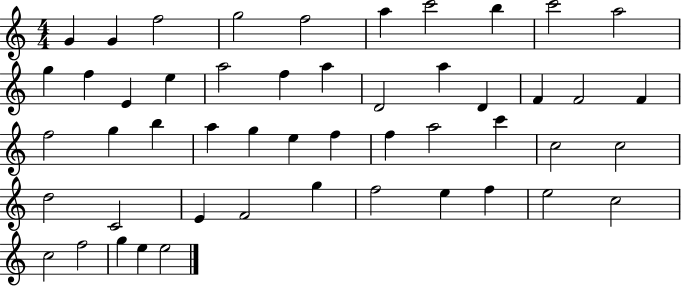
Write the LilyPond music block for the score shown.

{
  \clef treble
  \numericTimeSignature
  \time 4/4
  \key c \major
  g'4 g'4 f''2 | g''2 f''2 | a''4 c'''2 b''4 | c'''2 a''2 | \break g''4 f''4 e'4 e''4 | a''2 f''4 a''4 | d'2 a''4 d'4 | f'4 f'2 f'4 | \break f''2 g''4 b''4 | a''4 g''4 e''4 f''4 | f''4 a''2 c'''4 | c''2 c''2 | \break d''2 c'2 | e'4 f'2 g''4 | f''2 e''4 f''4 | e''2 c''2 | \break c''2 f''2 | g''4 e''4 e''2 | \bar "|."
}